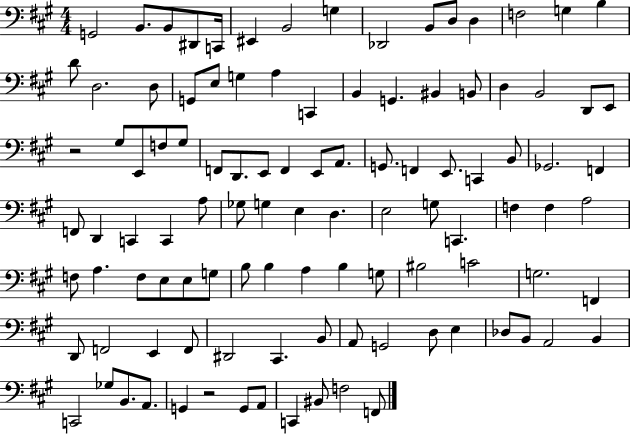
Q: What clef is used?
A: bass